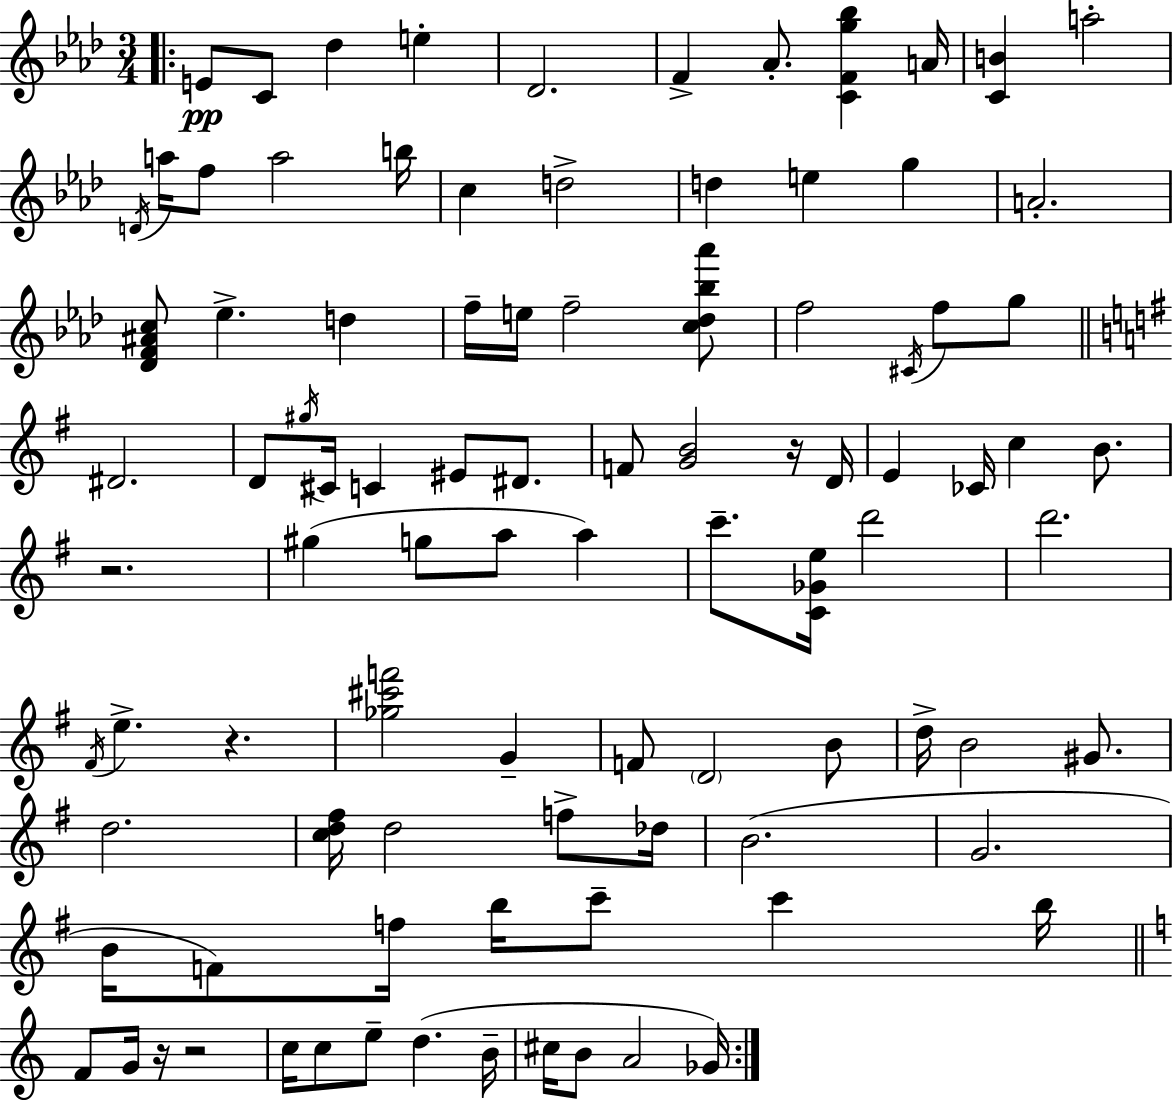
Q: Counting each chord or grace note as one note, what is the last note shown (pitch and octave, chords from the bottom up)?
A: Gb4